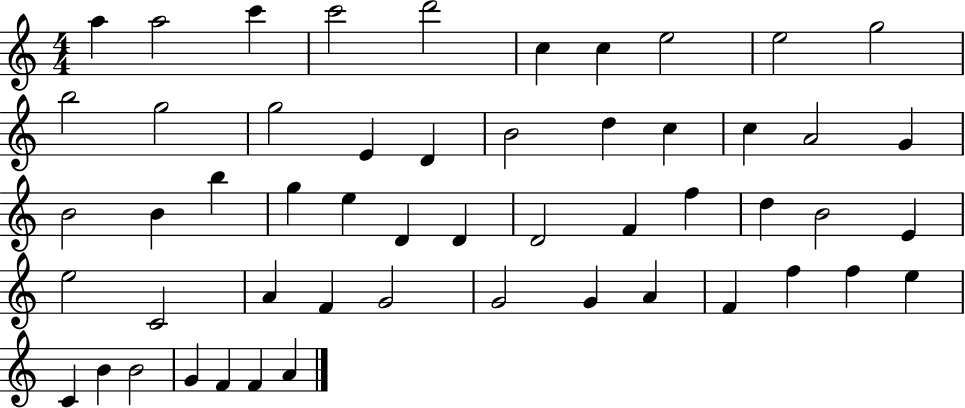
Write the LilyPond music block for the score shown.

{
  \clef treble
  \numericTimeSignature
  \time 4/4
  \key c \major
  a''4 a''2 c'''4 | c'''2 d'''2 | c''4 c''4 e''2 | e''2 g''2 | \break b''2 g''2 | g''2 e'4 d'4 | b'2 d''4 c''4 | c''4 a'2 g'4 | \break b'2 b'4 b''4 | g''4 e''4 d'4 d'4 | d'2 f'4 f''4 | d''4 b'2 e'4 | \break e''2 c'2 | a'4 f'4 g'2 | g'2 g'4 a'4 | f'4 f''4 f''4 e''4 | \break c'4 b'4 b'2 | g'4 f'4 f'4 a'4 | \bar "|."
}